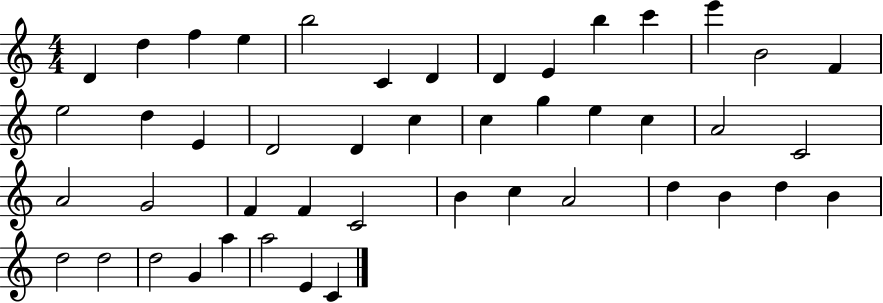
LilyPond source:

{
  \clef treble
  \numericTimeSignature
  \time 4/4
  \key c \major
  d'4 d''4 f''4 e''4 | b''2 c'4 d'4 | d'4 e'4 b''4 c'''4 | e'''4 b'2 f'4 | \break e''2 d''4 e'4 | d'2 d'4 c''4 | c''4 g''4 e''4 c''4 | a'2 c'2 | \break a'2 g'2 | f'4 f'4 c'2 | b'4 c''4 a'2 | d''4 b'4 d''4 b'4 | \break d''2 d''2 | d''2 g'4 a''4 | a''2 e'4 c'4 | \bar "|."
}